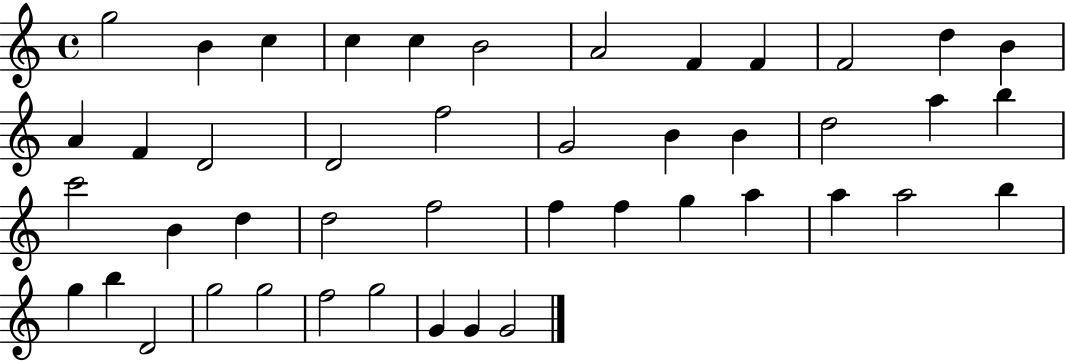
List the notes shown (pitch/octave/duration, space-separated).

G5/h B4/q C5/q C5/q C5/q B4/h A4/h F4/q F4/q F4/h D5/q B4/q A4/q F4/q D4/h D4/h F5/h G4/h B4/q B4/q D5/h A5/q B5/q C6/h B4/q D5/q D5/h F5/h F5/q F5/q G5/q A5/q A5/q A5/h B5/q G5/q B5/q D4/h G5/h G5/h F5/h G5/h G4/q G4/q G4/h